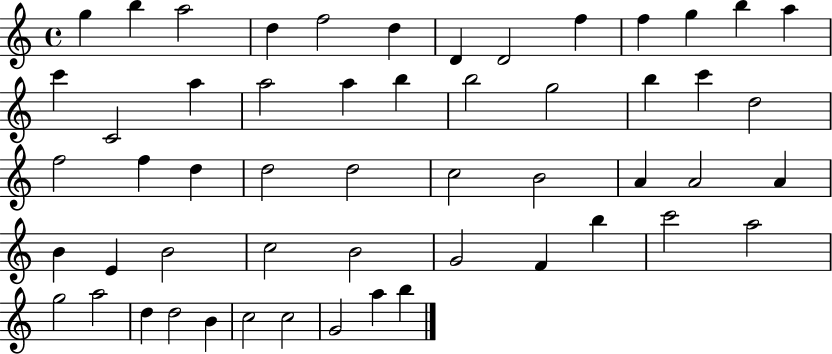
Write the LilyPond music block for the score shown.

{
  \clef treble
  \time 4/4
  \defaultTimeSignature
  \key c \major
  g''4 b''4 a''2 | d''4 f''2 d''4 | d'4 d'2 f''4 | f''4 g''4 b''4 a''4 | \break c'''4 c'2 a''4 | a''2 a''4 b''4 | b''2 g''2 | b''4 c'''4 d''2 | \break f''2 f''4 d''4 | d''2 d''2 | c''2 b'2 | a'4 a'2 a'4 | \break b'4 e'4 b'2 | c''2 b'2 | g'2 f'4 b''4 | c'''2 a''2 | \break g''2 a''2 | d''4 d''2 b'4 | c''2 c''2 | g'2 a''4 b''4 | \break \bar "|."
}